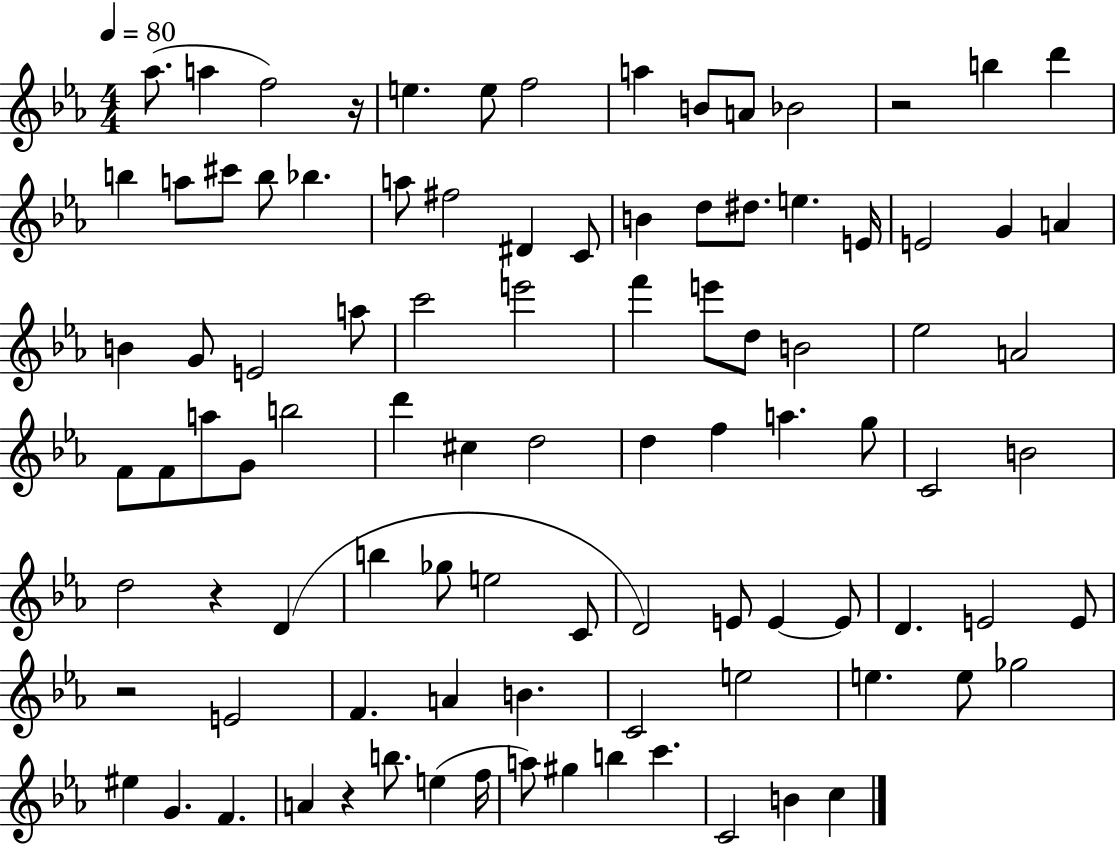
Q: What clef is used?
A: treble